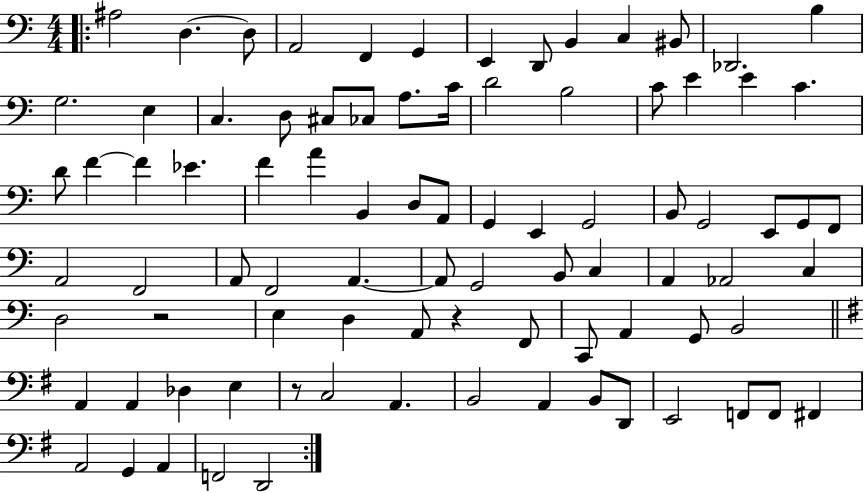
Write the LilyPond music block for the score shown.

{
  \clef bass
  \numericTimeSignature
  \time 4/4
  \key c \major
  \repeat volta 2 { \bar ".|:" ais2 d4.~ d8 | a,2 f,4 g,4 | e,4 d,8 b,4 c4 bis,8 | des,2. b4 | \break g2. e4 | c4. d8 cis8 ces8 a8. c'16 | d'2 b2 | c'8 e'4 e'4 c'4. | \break d'8 f'4~ f'4 ees'4. | f'4 a'4 b,4 d8 a,8 | g,4 e,4 g,2 | b,8 g,2 e,8 g,8 f,8 | \break a,2 f,2 | a,8 f,2 a,4.~ | a,8 g,2 b,8 c4 | a,4 aes,2 c4 | \break d2 r2 | e4 d4 a,8 r4 f,8 | c,8 a,4 g,8 b,2 | \bar "||" \break \key g \major a,4 a,4 des4 e4 | r8 c2 a,4. | b,2 a,4 b,8 d,8 | e,2 f,8 f,8 fis,4 | \break a,2 g,4 a,4 | f,2 d,2 | }
}